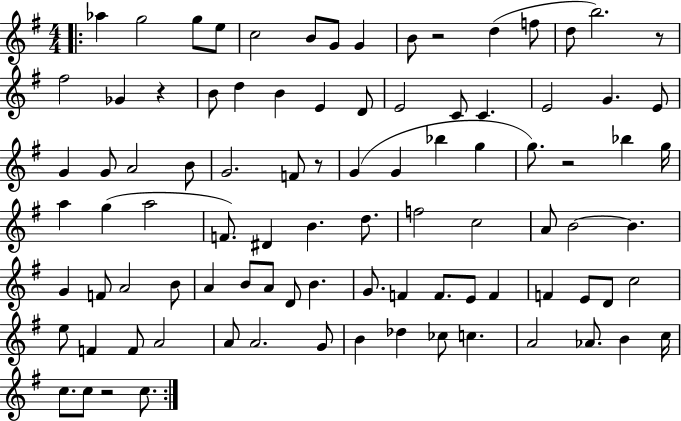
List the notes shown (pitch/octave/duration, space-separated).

Ab5/q G5/h G5/e E5/e C5/h B4/e G4/e G4/q B4/e R/h D5/q F5/e D5/e B5/h. R/e F#5/h Gb4/q R/q B4/e D5/q B4/q E4/q D4/e E4/h C4/e C4/q. E4/h G4/q. E4/e G4/q G4/e A4/h B4/e G4/h. F4/e R/e G4/q G4/q Bb5/q G5/q G5/e. R/h Bb5/q G5/s A5/q G5/q A5/h F4/e. D#4/q B4/q. D5/e. F5/h C5/h A4/e B4/h B4/q. G4/q F4/e A4/h B4/e A4/q B4/e A4/e D4/e B4/q. G4/e. F4/q F4/e. E4/e F4/q F4/q E4/e D4/e C5/h E5/e F4/q F4/e A4/h A4/e A4/h. G4/e B4/q Db5/q Cb5/e C5/q. A4/h Ab4/e. B4/q C5/s C5/e. C5/e R/h C5/e.